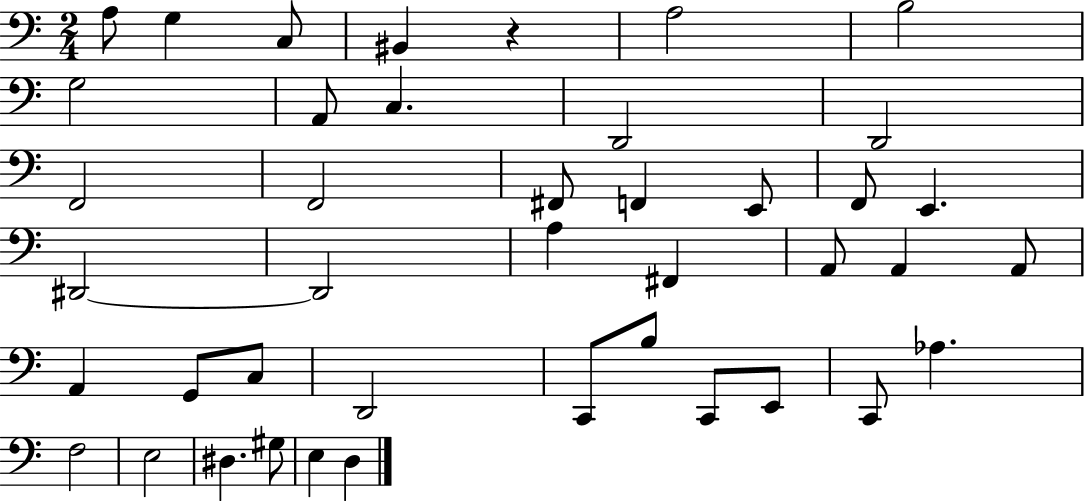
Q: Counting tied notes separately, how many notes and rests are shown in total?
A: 42